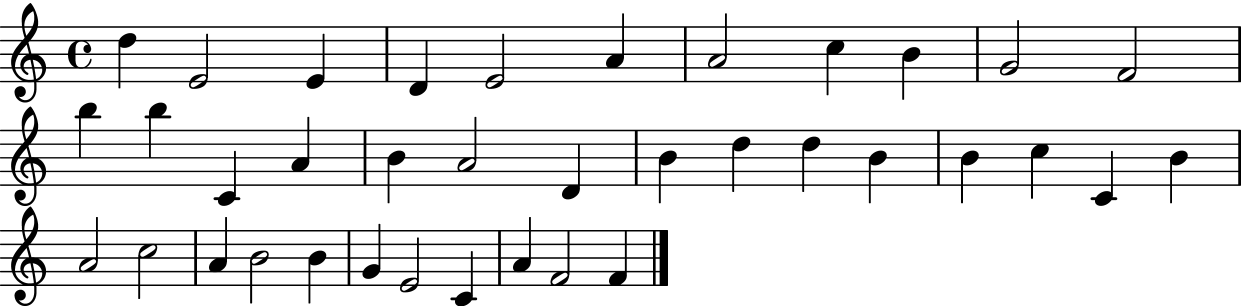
D5/q E4/h E4/q D4/q E4/h A4/q A4/h C5/q B4/q G4/h F4/h B5/q B5/q C4/q A4/q B4/q A4/h D4/q B4/q D5/q D5/q B4/q B4/q C5/q C4/q B4/q A4/h C5/h A4/q B4/h B4/q G4/q E4/h C4/q A4/q F4/h F4/q